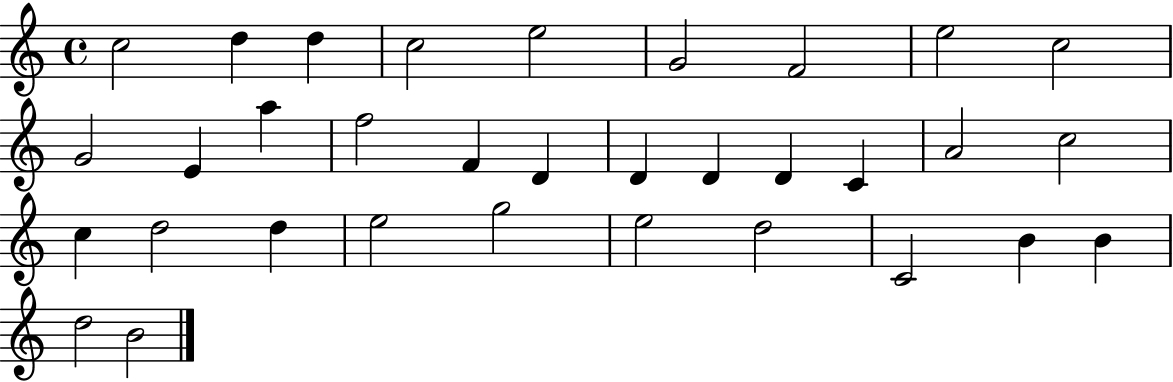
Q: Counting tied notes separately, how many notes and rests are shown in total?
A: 33